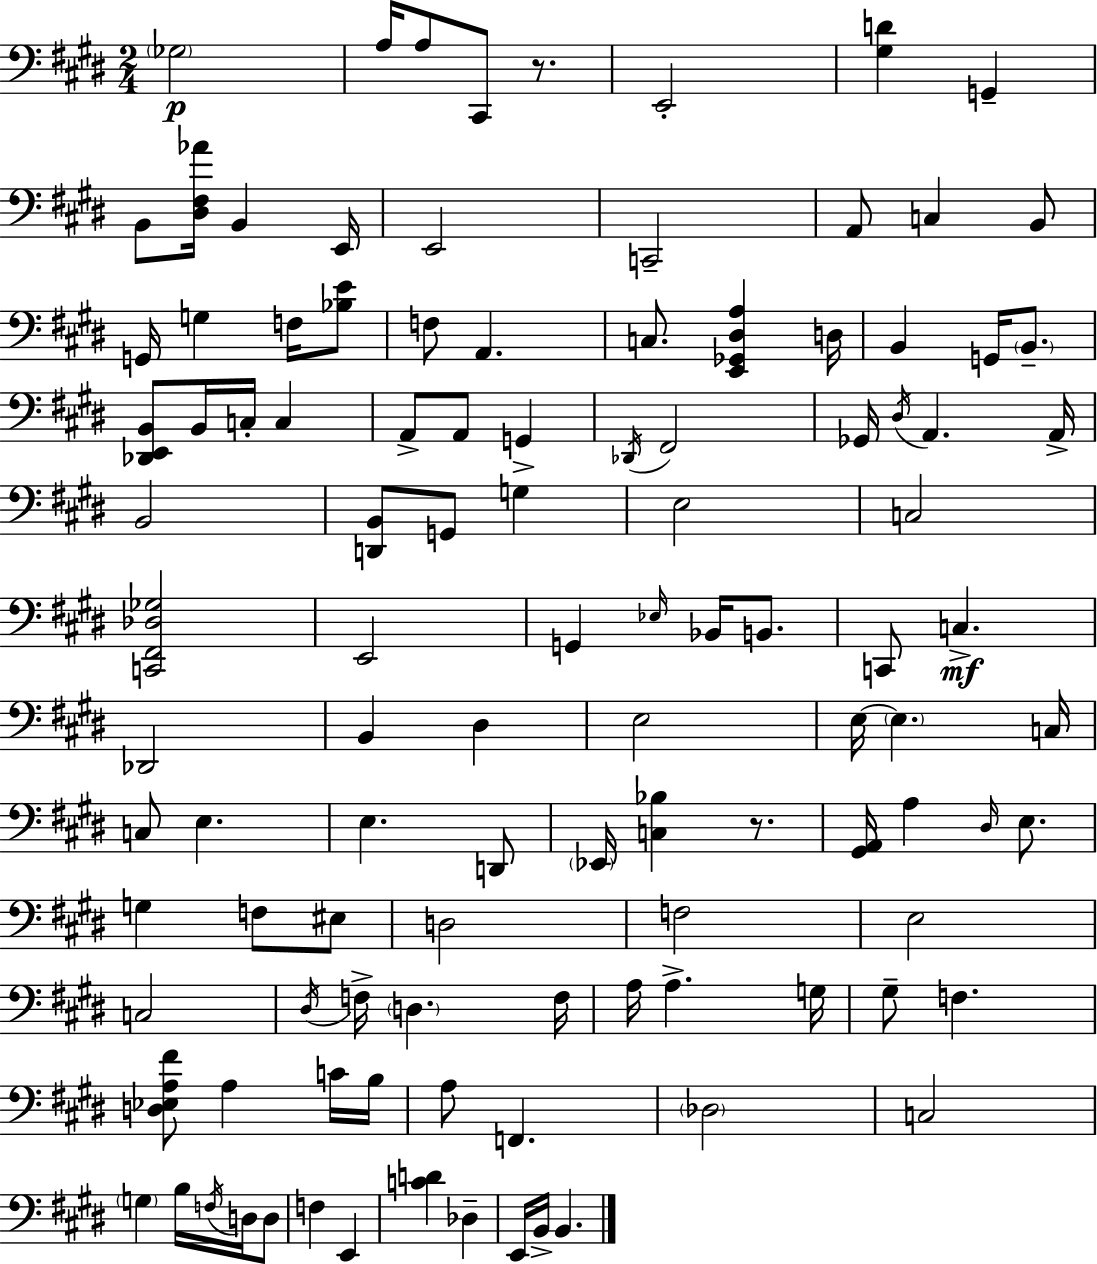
X:1
T:
M:2/4
L:1/8
K:E clef=bass
!p!_G,4 | A,/2 A, C,, z3/2 | .E,,4 | [G,=D]2 !tenuto!=G,,2 |
B,, [D,F,_A]/2 B,,2 E,,/2 | E,,4 | !tenuto!=C,,4 | A,, =C,2 B,, |
=G,,/2 =G,2 =F,/2 [_B,E] | =F, A,,3 | =C,3/2 [E,,_G,,D,A,]2 =D,/2 | B,,2 =G,,/2 !tenuto!B,,3/2 |
[_D,,E,,B,,] B,,/2 .=C,/2 =C,2 | !accent!A,, A,, !accent!=G,,2 | {/_D,,/2} F,,4 | _G,,/2 {/D,/2} A,,3 !accent!A,,/2 |
B,,4 | [=D,,B,,] =G,, =G,2 | E,4 | =C,4 |
[=C,,F,,_D,_G,]4 | E,,4 | =G,,2 {_E,/2} _B,,/2 =B,,3/2 | =C,, !mf!!accent!=C,3 |
_D,,4 | B,,2 D,2 | E,4 | E,/2- E,3 =C,/2 |
=C, E,3 | E,3 =D,, | _E,,/2 [=C,_B,]2 z3/2 | [G,,A,,]/2 A,2 {D,/2} E,3/2 |
=G,2 =F, ^E, | =D,4 | =F,4 | E,4 |
=C,4 | {/D,/2} !accent!=F,/2 =D,3 =F,/2 | A,/2 !accent!A,3 =G,/2 | !tenuto!G, =F,3 |
[=D,_E,A,F] A,2 =C/2 B,/2 | A, =F,,3 | _D,4 | =C,4 |
=G,2 B,/2 {/=F,/2} =D,/2 =D, | =F,2 E,,2 | [=C=D]2 !tenuto!_D,2 | E,,/2 !accent!B,,/2 B,,3 |]